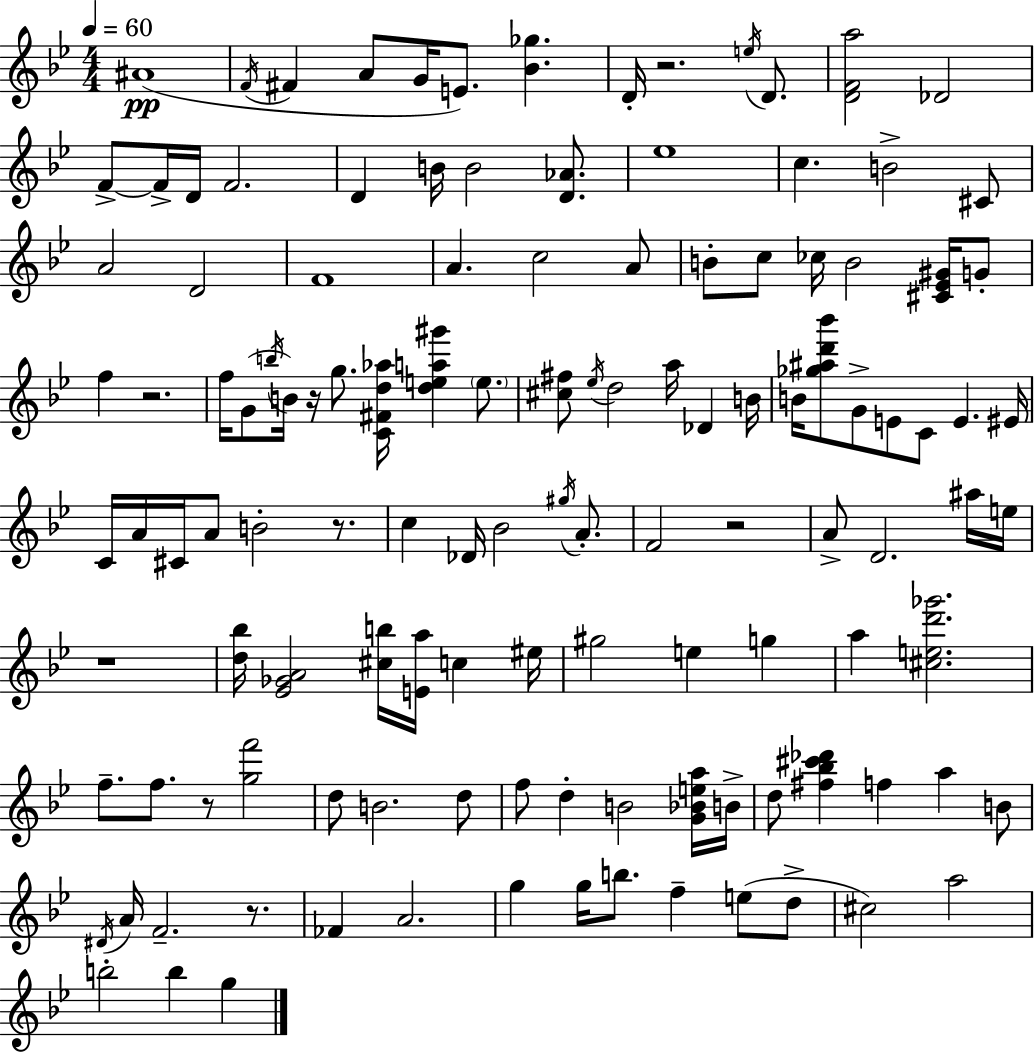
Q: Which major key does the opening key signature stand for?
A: Bb major